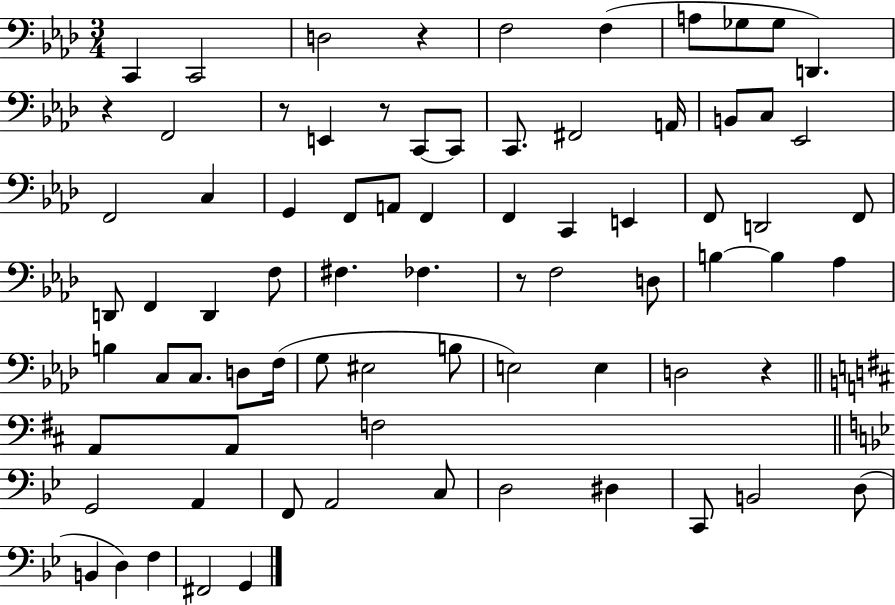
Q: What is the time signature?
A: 3/4